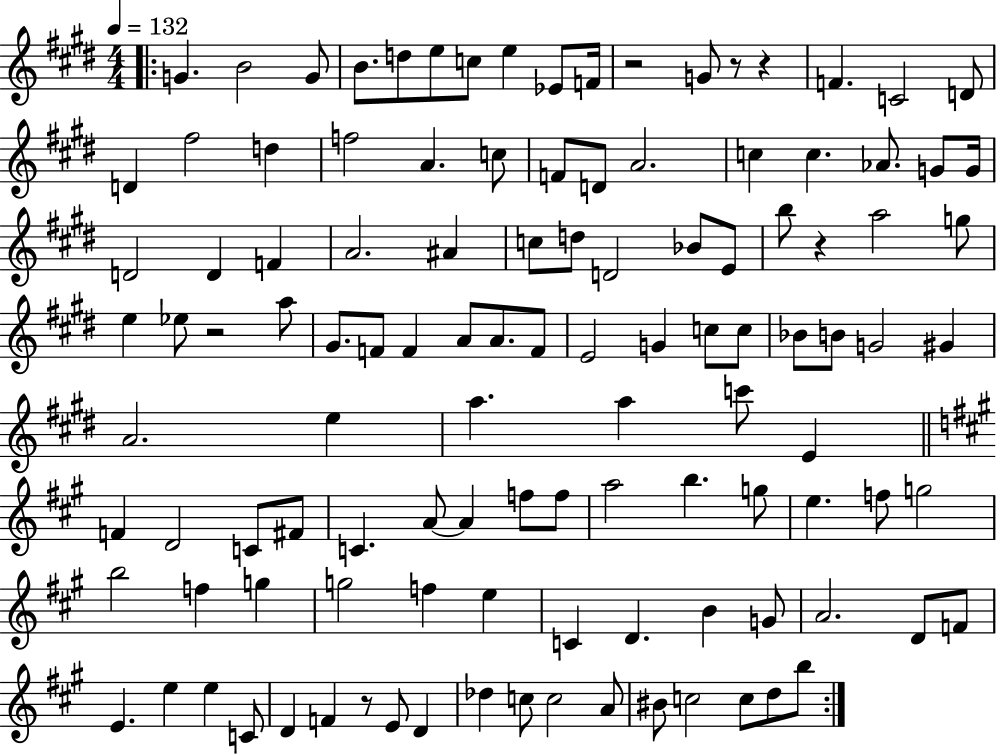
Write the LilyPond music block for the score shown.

{
  \clef treble
  \numericTimeSignature
  \time 4/4
  \key e \major
  \tempo 4 = 132
  \repeat volta 2 { \bar ".|:" g'4. b'2 g'8 | b'8. d''8 e''8 c''8 e''4 ees'8 f'16 | r2 g'8 r8 r4 | f'4. c'2 d'8 | \break d'4 fis''2 d''4 | f''2 a'4. c''8 | f'8 d'8 a'2. | c''4 c''4. aes'8. g'8 g'16 | \break d'2 d'4 f'4 | a'2. ais'4 | c''8 d''8 d'2 bes'8 e'8 | b''8 r4 a''2 g''8 | \break e''4 ees''8 r2 a''8 | gis'8. f'8 f'4 a'8 a'8. f'8 | e'2 g'4 c''8 c''8 | bes'8 b'8 g'2 gis'4 | \break a'2. e''4 | a''4. a''4 c'''8 e'4 | \bar "||" \break \key a \major f'4 d'2 c'8 fis'8 | c'4. a'8~ a'4 f''8 f''8 | a''2 b''4. g''8 | e''4. f''8 g''2 | \break b''2 f''4 g''4 | g''2 f''4 e''4 | c'4 d'4. b'4 g'8 | a'2. d'8 f'8 | \break e'4. e''4 e''4 c'8 | d'4 f'4 r8 e'8 d'4 | des''4 c''8 c''2 a'8 | bis'8 c''2 c''8 d''8 b''8 | \break }
}